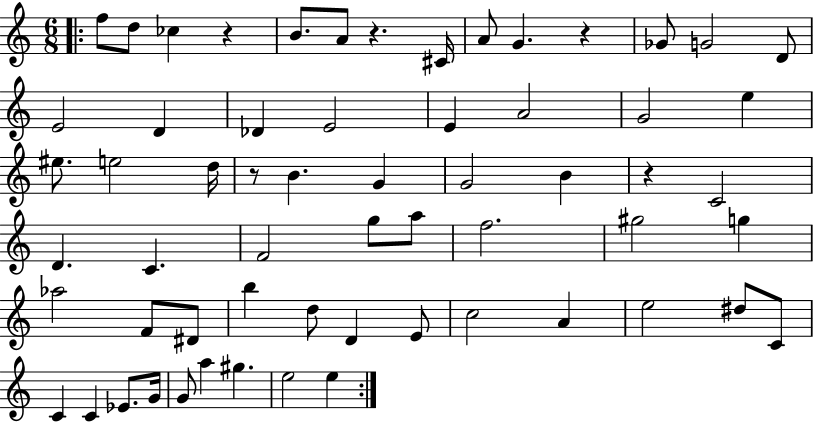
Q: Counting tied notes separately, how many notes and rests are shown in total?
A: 61